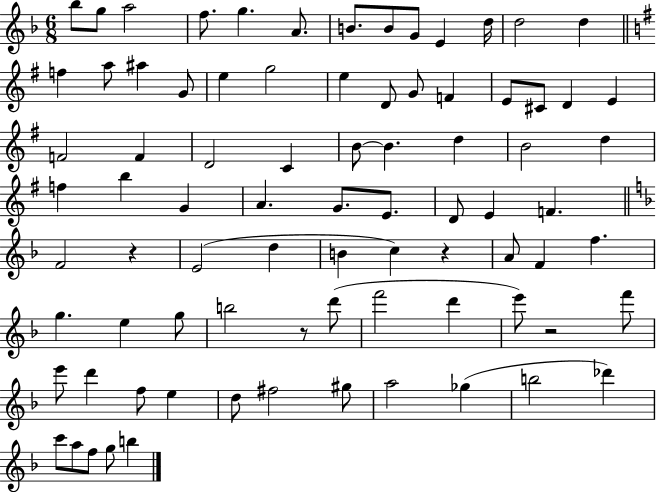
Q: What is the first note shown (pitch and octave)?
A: Bb5